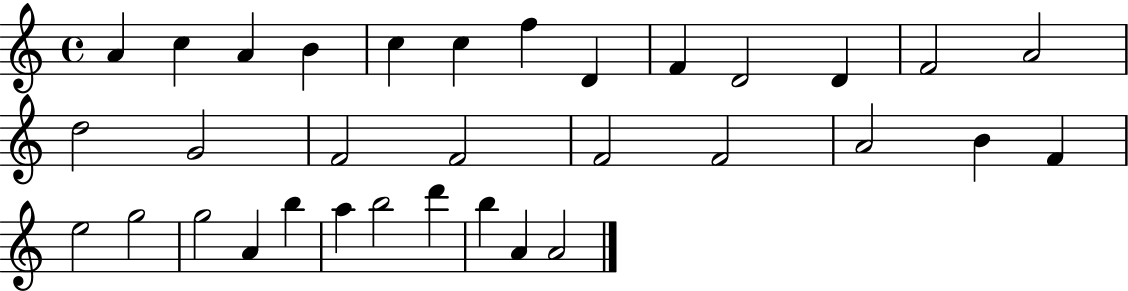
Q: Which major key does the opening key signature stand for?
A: C major